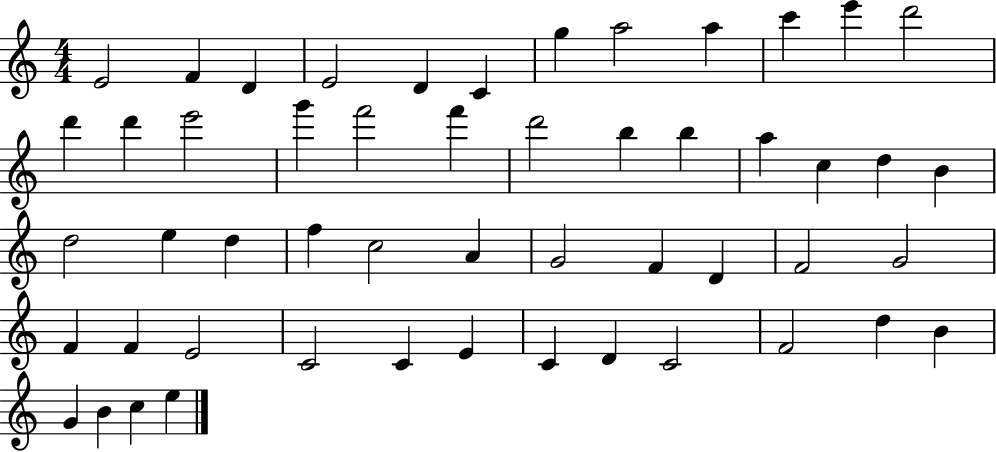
X:1
T:
M:4/4
L:1/8
K:C
E4 F2 D2 | E4 D2 C2 | g2 a4 a2 | c'2 e'2 d'4 |
d'2 d'2 e'4 | g'2 f'4 f'2 | d'4 b2 b2 | a2 c2 d2 B2 |
d4 e2 d2 | f2 c4 A2 | G4 F2 D2 | F4 G4 |
F2 F2 E4 | C4 C2 E2 | C2 D2 C4 | F4 d2 B2 |
G2 B2 c2 e2 |]